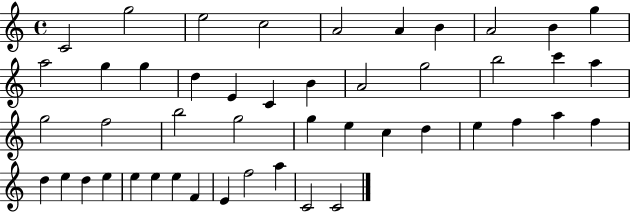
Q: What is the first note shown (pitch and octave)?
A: C4